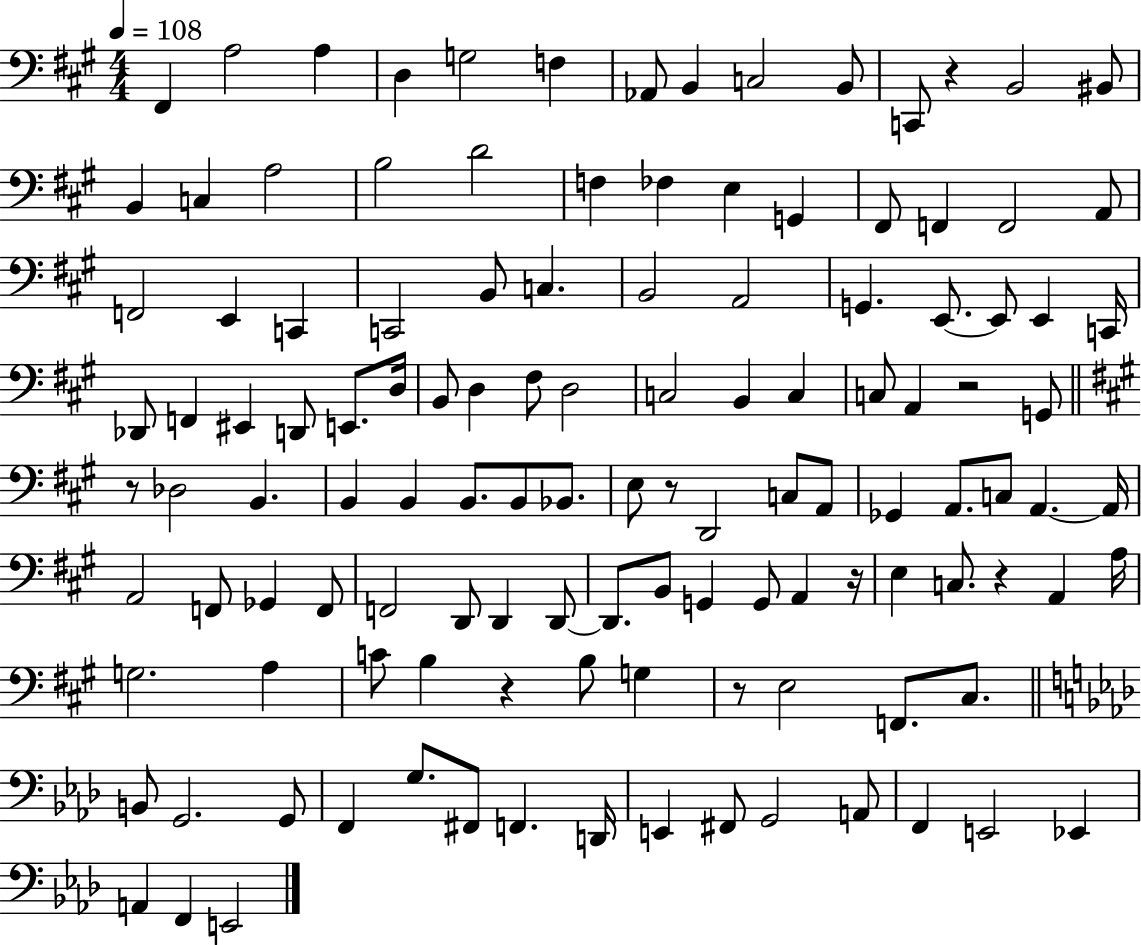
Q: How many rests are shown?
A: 8